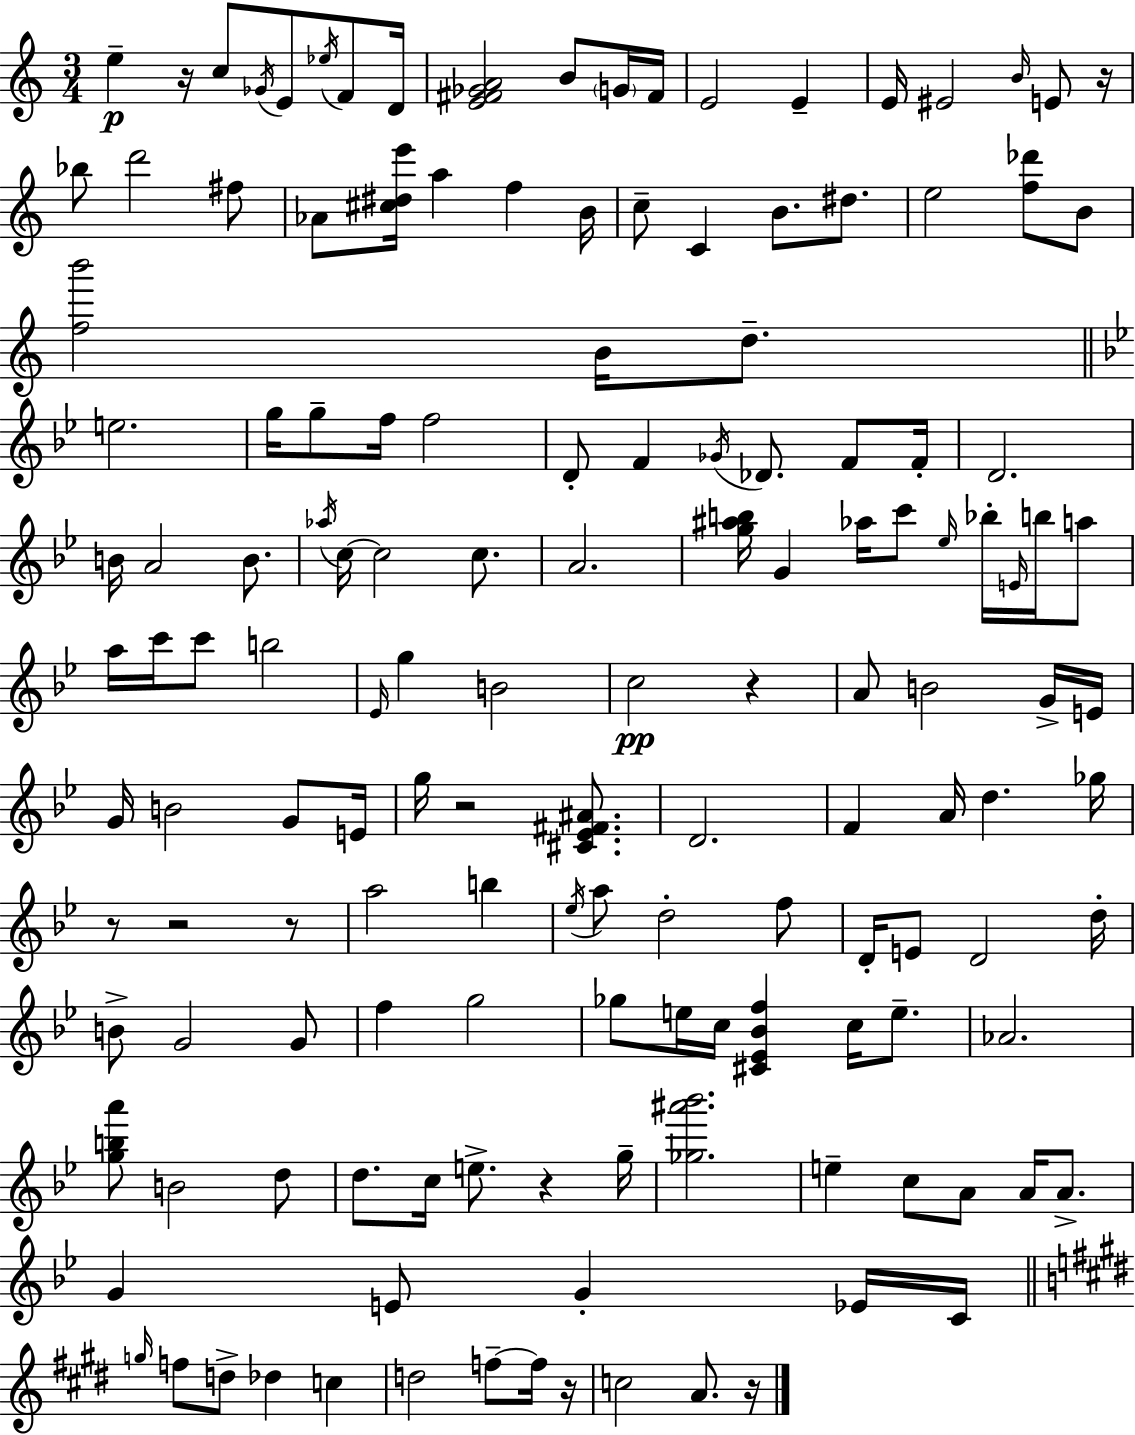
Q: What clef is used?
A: treble